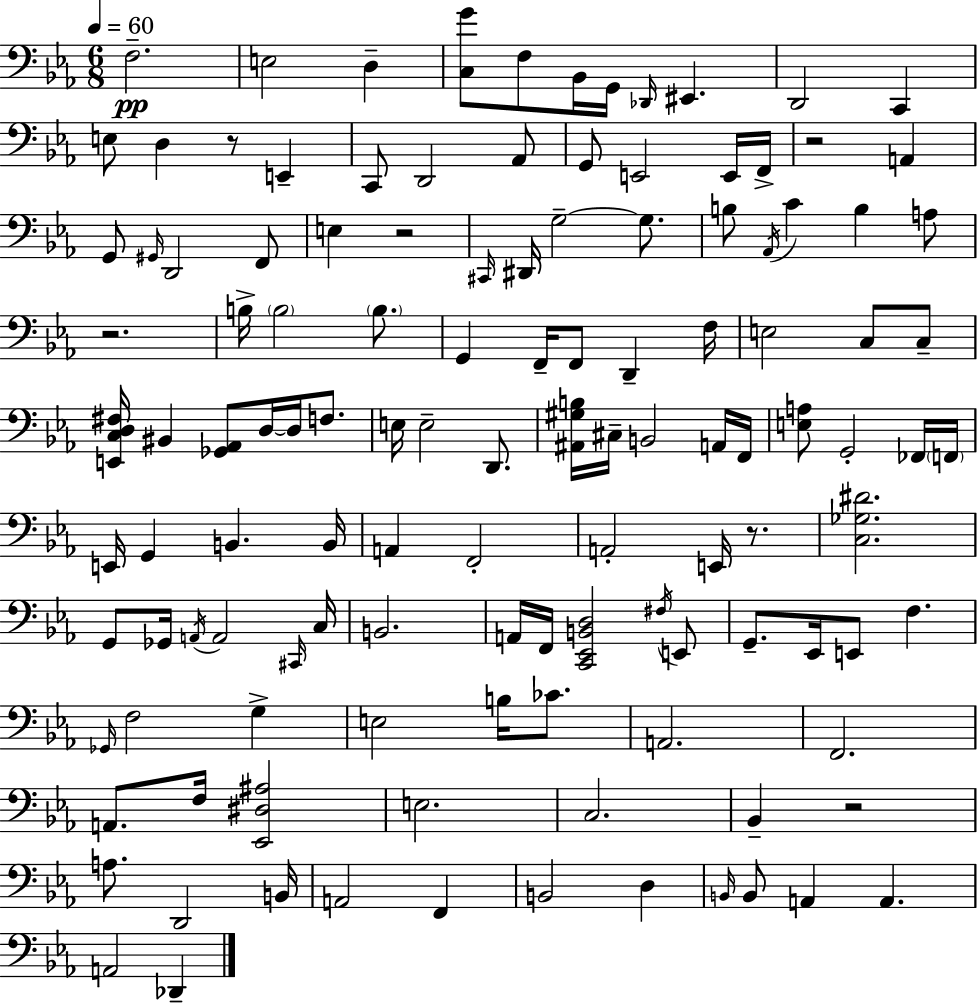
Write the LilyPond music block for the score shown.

{
  \clef bass
  \numericTimeSignature
  \time 6/8
  \key c \minor
  \tempo 4 = 60
  f2.--\pp | e2 d4-- | <c g'>8 f8 bes,16 g,16 \grace { des,16 } eis,4. | d,2 c,4 | \break e8 d4 r8 e,4-- | c,8 d,2 aes,8 | g,8 e,2 e,16 f,16-> | r2 a,4 | \break g,8 \grace { gis,16 } d,2 f,8 | e4 r2 | \grace { cis,16 } dis,16 g2--~ g8. | b8 \acciaccatura { aes,16 } c'4 b4 a8 | \break r2. | b16-> \parenthesize b2 \parenthesize b8. | g,4 f,16-- f,8 d,4-- f16 | e2 c8 c8-- | \break <e, c d fis>16 bis,4 <ges, aes,>8 d16~ d16 f8. | e16 e2-- d,8. | <ais, gis b>16 cis16-- b,2 a,16 f,16 | <e a>8 g,2-. fes,16 \parenthesize f,16 | \break e,16 g,4 b,4. b,16 | a,4 f,2-. | a,2-. e,16 r8. | <c ges dis'>2. | \break g,8 ges,16 \acciaccatura { a,16 } a,2 \grace { cis,16 } c16 | b,2. | a,16 f,16 <c, ees, b, d>2 \acciaccatura { fis16 } e,8 | g,8.-- ees,16 e,8 f4. | \break \grace { ges,16 } f2 g4-> | e2 b16 ces'8. | a,2. | f,2. | \break a,8. f16 <ees, dis ais>2 | e2. | c2. | bes,4-- r2 | \break a8. d,2 b,16 | a,2 f,4 | b,2 d4 | \grace { b,16 } b,8 a,4 a,4. | \break a,2 des,4-- | \bar "|."
}